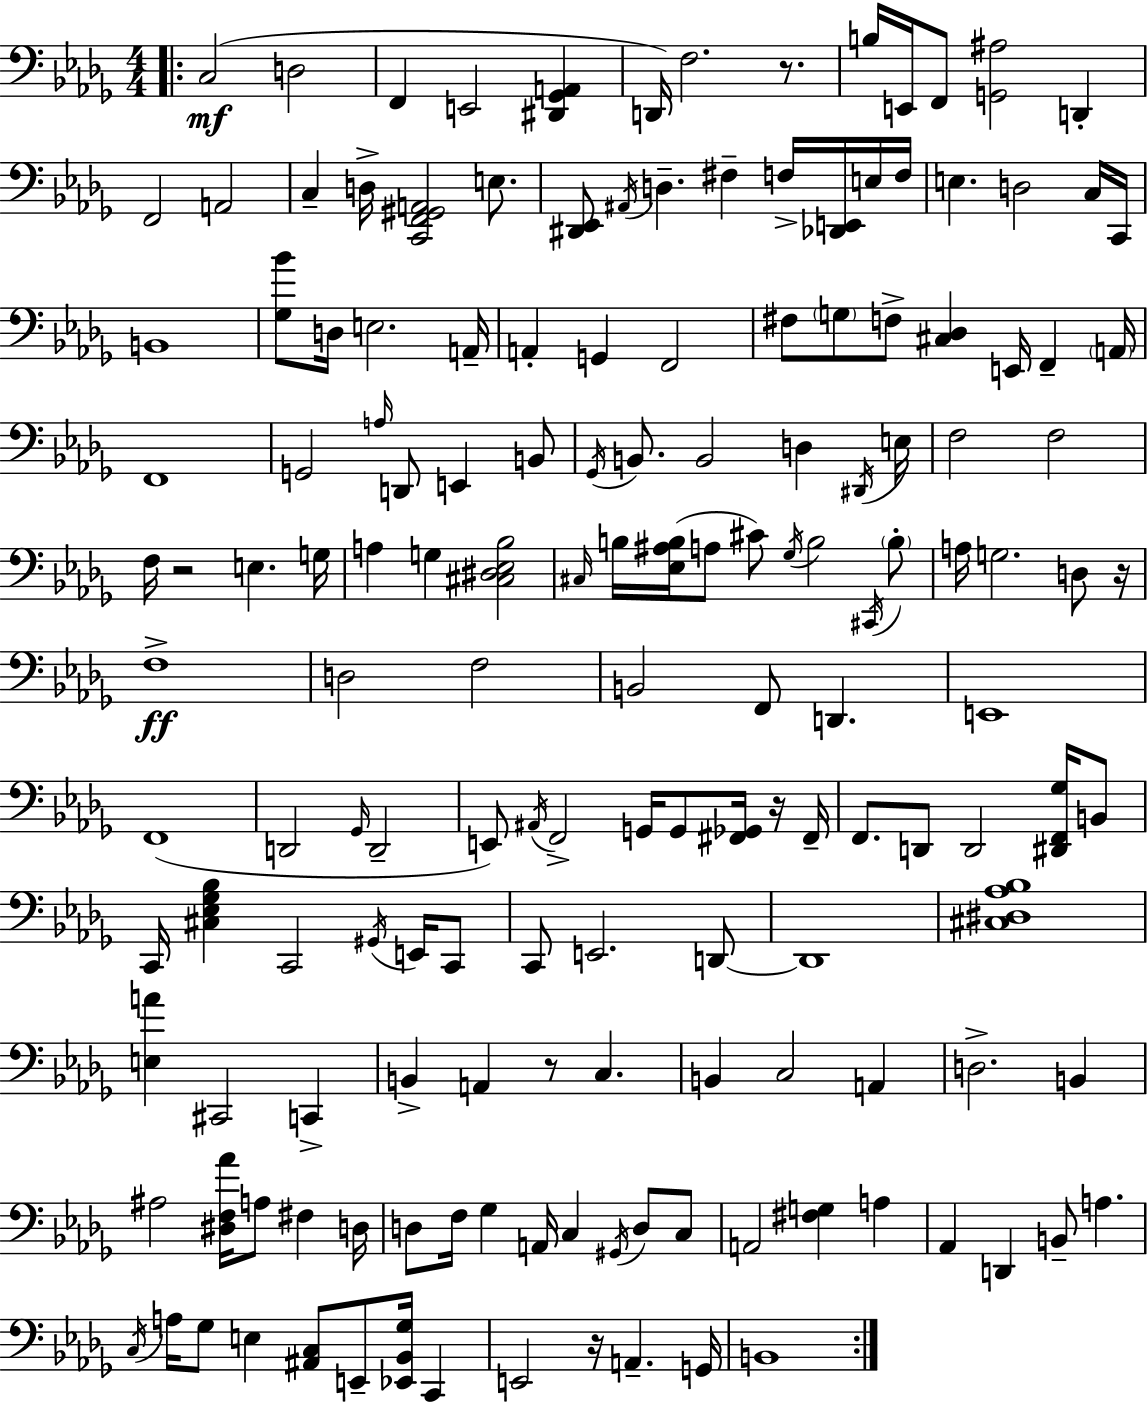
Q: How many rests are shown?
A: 6